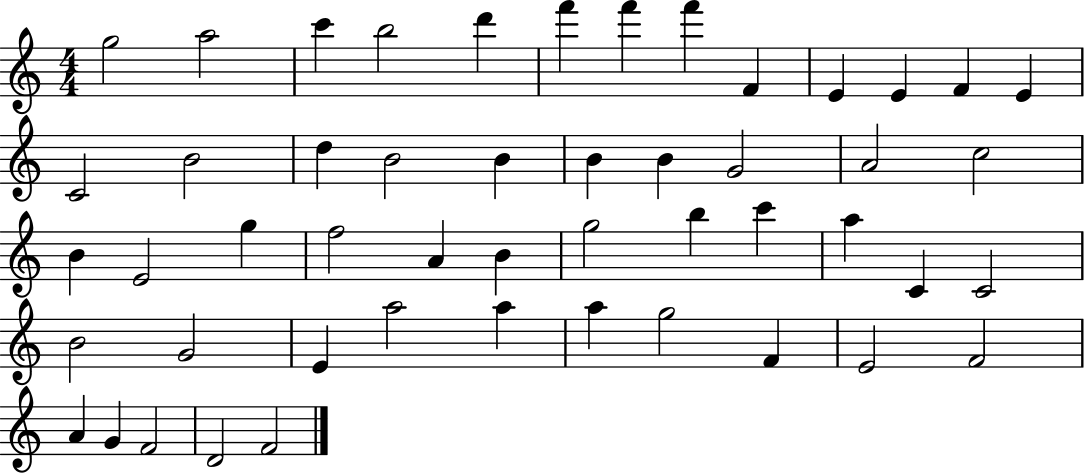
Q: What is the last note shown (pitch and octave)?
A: F4